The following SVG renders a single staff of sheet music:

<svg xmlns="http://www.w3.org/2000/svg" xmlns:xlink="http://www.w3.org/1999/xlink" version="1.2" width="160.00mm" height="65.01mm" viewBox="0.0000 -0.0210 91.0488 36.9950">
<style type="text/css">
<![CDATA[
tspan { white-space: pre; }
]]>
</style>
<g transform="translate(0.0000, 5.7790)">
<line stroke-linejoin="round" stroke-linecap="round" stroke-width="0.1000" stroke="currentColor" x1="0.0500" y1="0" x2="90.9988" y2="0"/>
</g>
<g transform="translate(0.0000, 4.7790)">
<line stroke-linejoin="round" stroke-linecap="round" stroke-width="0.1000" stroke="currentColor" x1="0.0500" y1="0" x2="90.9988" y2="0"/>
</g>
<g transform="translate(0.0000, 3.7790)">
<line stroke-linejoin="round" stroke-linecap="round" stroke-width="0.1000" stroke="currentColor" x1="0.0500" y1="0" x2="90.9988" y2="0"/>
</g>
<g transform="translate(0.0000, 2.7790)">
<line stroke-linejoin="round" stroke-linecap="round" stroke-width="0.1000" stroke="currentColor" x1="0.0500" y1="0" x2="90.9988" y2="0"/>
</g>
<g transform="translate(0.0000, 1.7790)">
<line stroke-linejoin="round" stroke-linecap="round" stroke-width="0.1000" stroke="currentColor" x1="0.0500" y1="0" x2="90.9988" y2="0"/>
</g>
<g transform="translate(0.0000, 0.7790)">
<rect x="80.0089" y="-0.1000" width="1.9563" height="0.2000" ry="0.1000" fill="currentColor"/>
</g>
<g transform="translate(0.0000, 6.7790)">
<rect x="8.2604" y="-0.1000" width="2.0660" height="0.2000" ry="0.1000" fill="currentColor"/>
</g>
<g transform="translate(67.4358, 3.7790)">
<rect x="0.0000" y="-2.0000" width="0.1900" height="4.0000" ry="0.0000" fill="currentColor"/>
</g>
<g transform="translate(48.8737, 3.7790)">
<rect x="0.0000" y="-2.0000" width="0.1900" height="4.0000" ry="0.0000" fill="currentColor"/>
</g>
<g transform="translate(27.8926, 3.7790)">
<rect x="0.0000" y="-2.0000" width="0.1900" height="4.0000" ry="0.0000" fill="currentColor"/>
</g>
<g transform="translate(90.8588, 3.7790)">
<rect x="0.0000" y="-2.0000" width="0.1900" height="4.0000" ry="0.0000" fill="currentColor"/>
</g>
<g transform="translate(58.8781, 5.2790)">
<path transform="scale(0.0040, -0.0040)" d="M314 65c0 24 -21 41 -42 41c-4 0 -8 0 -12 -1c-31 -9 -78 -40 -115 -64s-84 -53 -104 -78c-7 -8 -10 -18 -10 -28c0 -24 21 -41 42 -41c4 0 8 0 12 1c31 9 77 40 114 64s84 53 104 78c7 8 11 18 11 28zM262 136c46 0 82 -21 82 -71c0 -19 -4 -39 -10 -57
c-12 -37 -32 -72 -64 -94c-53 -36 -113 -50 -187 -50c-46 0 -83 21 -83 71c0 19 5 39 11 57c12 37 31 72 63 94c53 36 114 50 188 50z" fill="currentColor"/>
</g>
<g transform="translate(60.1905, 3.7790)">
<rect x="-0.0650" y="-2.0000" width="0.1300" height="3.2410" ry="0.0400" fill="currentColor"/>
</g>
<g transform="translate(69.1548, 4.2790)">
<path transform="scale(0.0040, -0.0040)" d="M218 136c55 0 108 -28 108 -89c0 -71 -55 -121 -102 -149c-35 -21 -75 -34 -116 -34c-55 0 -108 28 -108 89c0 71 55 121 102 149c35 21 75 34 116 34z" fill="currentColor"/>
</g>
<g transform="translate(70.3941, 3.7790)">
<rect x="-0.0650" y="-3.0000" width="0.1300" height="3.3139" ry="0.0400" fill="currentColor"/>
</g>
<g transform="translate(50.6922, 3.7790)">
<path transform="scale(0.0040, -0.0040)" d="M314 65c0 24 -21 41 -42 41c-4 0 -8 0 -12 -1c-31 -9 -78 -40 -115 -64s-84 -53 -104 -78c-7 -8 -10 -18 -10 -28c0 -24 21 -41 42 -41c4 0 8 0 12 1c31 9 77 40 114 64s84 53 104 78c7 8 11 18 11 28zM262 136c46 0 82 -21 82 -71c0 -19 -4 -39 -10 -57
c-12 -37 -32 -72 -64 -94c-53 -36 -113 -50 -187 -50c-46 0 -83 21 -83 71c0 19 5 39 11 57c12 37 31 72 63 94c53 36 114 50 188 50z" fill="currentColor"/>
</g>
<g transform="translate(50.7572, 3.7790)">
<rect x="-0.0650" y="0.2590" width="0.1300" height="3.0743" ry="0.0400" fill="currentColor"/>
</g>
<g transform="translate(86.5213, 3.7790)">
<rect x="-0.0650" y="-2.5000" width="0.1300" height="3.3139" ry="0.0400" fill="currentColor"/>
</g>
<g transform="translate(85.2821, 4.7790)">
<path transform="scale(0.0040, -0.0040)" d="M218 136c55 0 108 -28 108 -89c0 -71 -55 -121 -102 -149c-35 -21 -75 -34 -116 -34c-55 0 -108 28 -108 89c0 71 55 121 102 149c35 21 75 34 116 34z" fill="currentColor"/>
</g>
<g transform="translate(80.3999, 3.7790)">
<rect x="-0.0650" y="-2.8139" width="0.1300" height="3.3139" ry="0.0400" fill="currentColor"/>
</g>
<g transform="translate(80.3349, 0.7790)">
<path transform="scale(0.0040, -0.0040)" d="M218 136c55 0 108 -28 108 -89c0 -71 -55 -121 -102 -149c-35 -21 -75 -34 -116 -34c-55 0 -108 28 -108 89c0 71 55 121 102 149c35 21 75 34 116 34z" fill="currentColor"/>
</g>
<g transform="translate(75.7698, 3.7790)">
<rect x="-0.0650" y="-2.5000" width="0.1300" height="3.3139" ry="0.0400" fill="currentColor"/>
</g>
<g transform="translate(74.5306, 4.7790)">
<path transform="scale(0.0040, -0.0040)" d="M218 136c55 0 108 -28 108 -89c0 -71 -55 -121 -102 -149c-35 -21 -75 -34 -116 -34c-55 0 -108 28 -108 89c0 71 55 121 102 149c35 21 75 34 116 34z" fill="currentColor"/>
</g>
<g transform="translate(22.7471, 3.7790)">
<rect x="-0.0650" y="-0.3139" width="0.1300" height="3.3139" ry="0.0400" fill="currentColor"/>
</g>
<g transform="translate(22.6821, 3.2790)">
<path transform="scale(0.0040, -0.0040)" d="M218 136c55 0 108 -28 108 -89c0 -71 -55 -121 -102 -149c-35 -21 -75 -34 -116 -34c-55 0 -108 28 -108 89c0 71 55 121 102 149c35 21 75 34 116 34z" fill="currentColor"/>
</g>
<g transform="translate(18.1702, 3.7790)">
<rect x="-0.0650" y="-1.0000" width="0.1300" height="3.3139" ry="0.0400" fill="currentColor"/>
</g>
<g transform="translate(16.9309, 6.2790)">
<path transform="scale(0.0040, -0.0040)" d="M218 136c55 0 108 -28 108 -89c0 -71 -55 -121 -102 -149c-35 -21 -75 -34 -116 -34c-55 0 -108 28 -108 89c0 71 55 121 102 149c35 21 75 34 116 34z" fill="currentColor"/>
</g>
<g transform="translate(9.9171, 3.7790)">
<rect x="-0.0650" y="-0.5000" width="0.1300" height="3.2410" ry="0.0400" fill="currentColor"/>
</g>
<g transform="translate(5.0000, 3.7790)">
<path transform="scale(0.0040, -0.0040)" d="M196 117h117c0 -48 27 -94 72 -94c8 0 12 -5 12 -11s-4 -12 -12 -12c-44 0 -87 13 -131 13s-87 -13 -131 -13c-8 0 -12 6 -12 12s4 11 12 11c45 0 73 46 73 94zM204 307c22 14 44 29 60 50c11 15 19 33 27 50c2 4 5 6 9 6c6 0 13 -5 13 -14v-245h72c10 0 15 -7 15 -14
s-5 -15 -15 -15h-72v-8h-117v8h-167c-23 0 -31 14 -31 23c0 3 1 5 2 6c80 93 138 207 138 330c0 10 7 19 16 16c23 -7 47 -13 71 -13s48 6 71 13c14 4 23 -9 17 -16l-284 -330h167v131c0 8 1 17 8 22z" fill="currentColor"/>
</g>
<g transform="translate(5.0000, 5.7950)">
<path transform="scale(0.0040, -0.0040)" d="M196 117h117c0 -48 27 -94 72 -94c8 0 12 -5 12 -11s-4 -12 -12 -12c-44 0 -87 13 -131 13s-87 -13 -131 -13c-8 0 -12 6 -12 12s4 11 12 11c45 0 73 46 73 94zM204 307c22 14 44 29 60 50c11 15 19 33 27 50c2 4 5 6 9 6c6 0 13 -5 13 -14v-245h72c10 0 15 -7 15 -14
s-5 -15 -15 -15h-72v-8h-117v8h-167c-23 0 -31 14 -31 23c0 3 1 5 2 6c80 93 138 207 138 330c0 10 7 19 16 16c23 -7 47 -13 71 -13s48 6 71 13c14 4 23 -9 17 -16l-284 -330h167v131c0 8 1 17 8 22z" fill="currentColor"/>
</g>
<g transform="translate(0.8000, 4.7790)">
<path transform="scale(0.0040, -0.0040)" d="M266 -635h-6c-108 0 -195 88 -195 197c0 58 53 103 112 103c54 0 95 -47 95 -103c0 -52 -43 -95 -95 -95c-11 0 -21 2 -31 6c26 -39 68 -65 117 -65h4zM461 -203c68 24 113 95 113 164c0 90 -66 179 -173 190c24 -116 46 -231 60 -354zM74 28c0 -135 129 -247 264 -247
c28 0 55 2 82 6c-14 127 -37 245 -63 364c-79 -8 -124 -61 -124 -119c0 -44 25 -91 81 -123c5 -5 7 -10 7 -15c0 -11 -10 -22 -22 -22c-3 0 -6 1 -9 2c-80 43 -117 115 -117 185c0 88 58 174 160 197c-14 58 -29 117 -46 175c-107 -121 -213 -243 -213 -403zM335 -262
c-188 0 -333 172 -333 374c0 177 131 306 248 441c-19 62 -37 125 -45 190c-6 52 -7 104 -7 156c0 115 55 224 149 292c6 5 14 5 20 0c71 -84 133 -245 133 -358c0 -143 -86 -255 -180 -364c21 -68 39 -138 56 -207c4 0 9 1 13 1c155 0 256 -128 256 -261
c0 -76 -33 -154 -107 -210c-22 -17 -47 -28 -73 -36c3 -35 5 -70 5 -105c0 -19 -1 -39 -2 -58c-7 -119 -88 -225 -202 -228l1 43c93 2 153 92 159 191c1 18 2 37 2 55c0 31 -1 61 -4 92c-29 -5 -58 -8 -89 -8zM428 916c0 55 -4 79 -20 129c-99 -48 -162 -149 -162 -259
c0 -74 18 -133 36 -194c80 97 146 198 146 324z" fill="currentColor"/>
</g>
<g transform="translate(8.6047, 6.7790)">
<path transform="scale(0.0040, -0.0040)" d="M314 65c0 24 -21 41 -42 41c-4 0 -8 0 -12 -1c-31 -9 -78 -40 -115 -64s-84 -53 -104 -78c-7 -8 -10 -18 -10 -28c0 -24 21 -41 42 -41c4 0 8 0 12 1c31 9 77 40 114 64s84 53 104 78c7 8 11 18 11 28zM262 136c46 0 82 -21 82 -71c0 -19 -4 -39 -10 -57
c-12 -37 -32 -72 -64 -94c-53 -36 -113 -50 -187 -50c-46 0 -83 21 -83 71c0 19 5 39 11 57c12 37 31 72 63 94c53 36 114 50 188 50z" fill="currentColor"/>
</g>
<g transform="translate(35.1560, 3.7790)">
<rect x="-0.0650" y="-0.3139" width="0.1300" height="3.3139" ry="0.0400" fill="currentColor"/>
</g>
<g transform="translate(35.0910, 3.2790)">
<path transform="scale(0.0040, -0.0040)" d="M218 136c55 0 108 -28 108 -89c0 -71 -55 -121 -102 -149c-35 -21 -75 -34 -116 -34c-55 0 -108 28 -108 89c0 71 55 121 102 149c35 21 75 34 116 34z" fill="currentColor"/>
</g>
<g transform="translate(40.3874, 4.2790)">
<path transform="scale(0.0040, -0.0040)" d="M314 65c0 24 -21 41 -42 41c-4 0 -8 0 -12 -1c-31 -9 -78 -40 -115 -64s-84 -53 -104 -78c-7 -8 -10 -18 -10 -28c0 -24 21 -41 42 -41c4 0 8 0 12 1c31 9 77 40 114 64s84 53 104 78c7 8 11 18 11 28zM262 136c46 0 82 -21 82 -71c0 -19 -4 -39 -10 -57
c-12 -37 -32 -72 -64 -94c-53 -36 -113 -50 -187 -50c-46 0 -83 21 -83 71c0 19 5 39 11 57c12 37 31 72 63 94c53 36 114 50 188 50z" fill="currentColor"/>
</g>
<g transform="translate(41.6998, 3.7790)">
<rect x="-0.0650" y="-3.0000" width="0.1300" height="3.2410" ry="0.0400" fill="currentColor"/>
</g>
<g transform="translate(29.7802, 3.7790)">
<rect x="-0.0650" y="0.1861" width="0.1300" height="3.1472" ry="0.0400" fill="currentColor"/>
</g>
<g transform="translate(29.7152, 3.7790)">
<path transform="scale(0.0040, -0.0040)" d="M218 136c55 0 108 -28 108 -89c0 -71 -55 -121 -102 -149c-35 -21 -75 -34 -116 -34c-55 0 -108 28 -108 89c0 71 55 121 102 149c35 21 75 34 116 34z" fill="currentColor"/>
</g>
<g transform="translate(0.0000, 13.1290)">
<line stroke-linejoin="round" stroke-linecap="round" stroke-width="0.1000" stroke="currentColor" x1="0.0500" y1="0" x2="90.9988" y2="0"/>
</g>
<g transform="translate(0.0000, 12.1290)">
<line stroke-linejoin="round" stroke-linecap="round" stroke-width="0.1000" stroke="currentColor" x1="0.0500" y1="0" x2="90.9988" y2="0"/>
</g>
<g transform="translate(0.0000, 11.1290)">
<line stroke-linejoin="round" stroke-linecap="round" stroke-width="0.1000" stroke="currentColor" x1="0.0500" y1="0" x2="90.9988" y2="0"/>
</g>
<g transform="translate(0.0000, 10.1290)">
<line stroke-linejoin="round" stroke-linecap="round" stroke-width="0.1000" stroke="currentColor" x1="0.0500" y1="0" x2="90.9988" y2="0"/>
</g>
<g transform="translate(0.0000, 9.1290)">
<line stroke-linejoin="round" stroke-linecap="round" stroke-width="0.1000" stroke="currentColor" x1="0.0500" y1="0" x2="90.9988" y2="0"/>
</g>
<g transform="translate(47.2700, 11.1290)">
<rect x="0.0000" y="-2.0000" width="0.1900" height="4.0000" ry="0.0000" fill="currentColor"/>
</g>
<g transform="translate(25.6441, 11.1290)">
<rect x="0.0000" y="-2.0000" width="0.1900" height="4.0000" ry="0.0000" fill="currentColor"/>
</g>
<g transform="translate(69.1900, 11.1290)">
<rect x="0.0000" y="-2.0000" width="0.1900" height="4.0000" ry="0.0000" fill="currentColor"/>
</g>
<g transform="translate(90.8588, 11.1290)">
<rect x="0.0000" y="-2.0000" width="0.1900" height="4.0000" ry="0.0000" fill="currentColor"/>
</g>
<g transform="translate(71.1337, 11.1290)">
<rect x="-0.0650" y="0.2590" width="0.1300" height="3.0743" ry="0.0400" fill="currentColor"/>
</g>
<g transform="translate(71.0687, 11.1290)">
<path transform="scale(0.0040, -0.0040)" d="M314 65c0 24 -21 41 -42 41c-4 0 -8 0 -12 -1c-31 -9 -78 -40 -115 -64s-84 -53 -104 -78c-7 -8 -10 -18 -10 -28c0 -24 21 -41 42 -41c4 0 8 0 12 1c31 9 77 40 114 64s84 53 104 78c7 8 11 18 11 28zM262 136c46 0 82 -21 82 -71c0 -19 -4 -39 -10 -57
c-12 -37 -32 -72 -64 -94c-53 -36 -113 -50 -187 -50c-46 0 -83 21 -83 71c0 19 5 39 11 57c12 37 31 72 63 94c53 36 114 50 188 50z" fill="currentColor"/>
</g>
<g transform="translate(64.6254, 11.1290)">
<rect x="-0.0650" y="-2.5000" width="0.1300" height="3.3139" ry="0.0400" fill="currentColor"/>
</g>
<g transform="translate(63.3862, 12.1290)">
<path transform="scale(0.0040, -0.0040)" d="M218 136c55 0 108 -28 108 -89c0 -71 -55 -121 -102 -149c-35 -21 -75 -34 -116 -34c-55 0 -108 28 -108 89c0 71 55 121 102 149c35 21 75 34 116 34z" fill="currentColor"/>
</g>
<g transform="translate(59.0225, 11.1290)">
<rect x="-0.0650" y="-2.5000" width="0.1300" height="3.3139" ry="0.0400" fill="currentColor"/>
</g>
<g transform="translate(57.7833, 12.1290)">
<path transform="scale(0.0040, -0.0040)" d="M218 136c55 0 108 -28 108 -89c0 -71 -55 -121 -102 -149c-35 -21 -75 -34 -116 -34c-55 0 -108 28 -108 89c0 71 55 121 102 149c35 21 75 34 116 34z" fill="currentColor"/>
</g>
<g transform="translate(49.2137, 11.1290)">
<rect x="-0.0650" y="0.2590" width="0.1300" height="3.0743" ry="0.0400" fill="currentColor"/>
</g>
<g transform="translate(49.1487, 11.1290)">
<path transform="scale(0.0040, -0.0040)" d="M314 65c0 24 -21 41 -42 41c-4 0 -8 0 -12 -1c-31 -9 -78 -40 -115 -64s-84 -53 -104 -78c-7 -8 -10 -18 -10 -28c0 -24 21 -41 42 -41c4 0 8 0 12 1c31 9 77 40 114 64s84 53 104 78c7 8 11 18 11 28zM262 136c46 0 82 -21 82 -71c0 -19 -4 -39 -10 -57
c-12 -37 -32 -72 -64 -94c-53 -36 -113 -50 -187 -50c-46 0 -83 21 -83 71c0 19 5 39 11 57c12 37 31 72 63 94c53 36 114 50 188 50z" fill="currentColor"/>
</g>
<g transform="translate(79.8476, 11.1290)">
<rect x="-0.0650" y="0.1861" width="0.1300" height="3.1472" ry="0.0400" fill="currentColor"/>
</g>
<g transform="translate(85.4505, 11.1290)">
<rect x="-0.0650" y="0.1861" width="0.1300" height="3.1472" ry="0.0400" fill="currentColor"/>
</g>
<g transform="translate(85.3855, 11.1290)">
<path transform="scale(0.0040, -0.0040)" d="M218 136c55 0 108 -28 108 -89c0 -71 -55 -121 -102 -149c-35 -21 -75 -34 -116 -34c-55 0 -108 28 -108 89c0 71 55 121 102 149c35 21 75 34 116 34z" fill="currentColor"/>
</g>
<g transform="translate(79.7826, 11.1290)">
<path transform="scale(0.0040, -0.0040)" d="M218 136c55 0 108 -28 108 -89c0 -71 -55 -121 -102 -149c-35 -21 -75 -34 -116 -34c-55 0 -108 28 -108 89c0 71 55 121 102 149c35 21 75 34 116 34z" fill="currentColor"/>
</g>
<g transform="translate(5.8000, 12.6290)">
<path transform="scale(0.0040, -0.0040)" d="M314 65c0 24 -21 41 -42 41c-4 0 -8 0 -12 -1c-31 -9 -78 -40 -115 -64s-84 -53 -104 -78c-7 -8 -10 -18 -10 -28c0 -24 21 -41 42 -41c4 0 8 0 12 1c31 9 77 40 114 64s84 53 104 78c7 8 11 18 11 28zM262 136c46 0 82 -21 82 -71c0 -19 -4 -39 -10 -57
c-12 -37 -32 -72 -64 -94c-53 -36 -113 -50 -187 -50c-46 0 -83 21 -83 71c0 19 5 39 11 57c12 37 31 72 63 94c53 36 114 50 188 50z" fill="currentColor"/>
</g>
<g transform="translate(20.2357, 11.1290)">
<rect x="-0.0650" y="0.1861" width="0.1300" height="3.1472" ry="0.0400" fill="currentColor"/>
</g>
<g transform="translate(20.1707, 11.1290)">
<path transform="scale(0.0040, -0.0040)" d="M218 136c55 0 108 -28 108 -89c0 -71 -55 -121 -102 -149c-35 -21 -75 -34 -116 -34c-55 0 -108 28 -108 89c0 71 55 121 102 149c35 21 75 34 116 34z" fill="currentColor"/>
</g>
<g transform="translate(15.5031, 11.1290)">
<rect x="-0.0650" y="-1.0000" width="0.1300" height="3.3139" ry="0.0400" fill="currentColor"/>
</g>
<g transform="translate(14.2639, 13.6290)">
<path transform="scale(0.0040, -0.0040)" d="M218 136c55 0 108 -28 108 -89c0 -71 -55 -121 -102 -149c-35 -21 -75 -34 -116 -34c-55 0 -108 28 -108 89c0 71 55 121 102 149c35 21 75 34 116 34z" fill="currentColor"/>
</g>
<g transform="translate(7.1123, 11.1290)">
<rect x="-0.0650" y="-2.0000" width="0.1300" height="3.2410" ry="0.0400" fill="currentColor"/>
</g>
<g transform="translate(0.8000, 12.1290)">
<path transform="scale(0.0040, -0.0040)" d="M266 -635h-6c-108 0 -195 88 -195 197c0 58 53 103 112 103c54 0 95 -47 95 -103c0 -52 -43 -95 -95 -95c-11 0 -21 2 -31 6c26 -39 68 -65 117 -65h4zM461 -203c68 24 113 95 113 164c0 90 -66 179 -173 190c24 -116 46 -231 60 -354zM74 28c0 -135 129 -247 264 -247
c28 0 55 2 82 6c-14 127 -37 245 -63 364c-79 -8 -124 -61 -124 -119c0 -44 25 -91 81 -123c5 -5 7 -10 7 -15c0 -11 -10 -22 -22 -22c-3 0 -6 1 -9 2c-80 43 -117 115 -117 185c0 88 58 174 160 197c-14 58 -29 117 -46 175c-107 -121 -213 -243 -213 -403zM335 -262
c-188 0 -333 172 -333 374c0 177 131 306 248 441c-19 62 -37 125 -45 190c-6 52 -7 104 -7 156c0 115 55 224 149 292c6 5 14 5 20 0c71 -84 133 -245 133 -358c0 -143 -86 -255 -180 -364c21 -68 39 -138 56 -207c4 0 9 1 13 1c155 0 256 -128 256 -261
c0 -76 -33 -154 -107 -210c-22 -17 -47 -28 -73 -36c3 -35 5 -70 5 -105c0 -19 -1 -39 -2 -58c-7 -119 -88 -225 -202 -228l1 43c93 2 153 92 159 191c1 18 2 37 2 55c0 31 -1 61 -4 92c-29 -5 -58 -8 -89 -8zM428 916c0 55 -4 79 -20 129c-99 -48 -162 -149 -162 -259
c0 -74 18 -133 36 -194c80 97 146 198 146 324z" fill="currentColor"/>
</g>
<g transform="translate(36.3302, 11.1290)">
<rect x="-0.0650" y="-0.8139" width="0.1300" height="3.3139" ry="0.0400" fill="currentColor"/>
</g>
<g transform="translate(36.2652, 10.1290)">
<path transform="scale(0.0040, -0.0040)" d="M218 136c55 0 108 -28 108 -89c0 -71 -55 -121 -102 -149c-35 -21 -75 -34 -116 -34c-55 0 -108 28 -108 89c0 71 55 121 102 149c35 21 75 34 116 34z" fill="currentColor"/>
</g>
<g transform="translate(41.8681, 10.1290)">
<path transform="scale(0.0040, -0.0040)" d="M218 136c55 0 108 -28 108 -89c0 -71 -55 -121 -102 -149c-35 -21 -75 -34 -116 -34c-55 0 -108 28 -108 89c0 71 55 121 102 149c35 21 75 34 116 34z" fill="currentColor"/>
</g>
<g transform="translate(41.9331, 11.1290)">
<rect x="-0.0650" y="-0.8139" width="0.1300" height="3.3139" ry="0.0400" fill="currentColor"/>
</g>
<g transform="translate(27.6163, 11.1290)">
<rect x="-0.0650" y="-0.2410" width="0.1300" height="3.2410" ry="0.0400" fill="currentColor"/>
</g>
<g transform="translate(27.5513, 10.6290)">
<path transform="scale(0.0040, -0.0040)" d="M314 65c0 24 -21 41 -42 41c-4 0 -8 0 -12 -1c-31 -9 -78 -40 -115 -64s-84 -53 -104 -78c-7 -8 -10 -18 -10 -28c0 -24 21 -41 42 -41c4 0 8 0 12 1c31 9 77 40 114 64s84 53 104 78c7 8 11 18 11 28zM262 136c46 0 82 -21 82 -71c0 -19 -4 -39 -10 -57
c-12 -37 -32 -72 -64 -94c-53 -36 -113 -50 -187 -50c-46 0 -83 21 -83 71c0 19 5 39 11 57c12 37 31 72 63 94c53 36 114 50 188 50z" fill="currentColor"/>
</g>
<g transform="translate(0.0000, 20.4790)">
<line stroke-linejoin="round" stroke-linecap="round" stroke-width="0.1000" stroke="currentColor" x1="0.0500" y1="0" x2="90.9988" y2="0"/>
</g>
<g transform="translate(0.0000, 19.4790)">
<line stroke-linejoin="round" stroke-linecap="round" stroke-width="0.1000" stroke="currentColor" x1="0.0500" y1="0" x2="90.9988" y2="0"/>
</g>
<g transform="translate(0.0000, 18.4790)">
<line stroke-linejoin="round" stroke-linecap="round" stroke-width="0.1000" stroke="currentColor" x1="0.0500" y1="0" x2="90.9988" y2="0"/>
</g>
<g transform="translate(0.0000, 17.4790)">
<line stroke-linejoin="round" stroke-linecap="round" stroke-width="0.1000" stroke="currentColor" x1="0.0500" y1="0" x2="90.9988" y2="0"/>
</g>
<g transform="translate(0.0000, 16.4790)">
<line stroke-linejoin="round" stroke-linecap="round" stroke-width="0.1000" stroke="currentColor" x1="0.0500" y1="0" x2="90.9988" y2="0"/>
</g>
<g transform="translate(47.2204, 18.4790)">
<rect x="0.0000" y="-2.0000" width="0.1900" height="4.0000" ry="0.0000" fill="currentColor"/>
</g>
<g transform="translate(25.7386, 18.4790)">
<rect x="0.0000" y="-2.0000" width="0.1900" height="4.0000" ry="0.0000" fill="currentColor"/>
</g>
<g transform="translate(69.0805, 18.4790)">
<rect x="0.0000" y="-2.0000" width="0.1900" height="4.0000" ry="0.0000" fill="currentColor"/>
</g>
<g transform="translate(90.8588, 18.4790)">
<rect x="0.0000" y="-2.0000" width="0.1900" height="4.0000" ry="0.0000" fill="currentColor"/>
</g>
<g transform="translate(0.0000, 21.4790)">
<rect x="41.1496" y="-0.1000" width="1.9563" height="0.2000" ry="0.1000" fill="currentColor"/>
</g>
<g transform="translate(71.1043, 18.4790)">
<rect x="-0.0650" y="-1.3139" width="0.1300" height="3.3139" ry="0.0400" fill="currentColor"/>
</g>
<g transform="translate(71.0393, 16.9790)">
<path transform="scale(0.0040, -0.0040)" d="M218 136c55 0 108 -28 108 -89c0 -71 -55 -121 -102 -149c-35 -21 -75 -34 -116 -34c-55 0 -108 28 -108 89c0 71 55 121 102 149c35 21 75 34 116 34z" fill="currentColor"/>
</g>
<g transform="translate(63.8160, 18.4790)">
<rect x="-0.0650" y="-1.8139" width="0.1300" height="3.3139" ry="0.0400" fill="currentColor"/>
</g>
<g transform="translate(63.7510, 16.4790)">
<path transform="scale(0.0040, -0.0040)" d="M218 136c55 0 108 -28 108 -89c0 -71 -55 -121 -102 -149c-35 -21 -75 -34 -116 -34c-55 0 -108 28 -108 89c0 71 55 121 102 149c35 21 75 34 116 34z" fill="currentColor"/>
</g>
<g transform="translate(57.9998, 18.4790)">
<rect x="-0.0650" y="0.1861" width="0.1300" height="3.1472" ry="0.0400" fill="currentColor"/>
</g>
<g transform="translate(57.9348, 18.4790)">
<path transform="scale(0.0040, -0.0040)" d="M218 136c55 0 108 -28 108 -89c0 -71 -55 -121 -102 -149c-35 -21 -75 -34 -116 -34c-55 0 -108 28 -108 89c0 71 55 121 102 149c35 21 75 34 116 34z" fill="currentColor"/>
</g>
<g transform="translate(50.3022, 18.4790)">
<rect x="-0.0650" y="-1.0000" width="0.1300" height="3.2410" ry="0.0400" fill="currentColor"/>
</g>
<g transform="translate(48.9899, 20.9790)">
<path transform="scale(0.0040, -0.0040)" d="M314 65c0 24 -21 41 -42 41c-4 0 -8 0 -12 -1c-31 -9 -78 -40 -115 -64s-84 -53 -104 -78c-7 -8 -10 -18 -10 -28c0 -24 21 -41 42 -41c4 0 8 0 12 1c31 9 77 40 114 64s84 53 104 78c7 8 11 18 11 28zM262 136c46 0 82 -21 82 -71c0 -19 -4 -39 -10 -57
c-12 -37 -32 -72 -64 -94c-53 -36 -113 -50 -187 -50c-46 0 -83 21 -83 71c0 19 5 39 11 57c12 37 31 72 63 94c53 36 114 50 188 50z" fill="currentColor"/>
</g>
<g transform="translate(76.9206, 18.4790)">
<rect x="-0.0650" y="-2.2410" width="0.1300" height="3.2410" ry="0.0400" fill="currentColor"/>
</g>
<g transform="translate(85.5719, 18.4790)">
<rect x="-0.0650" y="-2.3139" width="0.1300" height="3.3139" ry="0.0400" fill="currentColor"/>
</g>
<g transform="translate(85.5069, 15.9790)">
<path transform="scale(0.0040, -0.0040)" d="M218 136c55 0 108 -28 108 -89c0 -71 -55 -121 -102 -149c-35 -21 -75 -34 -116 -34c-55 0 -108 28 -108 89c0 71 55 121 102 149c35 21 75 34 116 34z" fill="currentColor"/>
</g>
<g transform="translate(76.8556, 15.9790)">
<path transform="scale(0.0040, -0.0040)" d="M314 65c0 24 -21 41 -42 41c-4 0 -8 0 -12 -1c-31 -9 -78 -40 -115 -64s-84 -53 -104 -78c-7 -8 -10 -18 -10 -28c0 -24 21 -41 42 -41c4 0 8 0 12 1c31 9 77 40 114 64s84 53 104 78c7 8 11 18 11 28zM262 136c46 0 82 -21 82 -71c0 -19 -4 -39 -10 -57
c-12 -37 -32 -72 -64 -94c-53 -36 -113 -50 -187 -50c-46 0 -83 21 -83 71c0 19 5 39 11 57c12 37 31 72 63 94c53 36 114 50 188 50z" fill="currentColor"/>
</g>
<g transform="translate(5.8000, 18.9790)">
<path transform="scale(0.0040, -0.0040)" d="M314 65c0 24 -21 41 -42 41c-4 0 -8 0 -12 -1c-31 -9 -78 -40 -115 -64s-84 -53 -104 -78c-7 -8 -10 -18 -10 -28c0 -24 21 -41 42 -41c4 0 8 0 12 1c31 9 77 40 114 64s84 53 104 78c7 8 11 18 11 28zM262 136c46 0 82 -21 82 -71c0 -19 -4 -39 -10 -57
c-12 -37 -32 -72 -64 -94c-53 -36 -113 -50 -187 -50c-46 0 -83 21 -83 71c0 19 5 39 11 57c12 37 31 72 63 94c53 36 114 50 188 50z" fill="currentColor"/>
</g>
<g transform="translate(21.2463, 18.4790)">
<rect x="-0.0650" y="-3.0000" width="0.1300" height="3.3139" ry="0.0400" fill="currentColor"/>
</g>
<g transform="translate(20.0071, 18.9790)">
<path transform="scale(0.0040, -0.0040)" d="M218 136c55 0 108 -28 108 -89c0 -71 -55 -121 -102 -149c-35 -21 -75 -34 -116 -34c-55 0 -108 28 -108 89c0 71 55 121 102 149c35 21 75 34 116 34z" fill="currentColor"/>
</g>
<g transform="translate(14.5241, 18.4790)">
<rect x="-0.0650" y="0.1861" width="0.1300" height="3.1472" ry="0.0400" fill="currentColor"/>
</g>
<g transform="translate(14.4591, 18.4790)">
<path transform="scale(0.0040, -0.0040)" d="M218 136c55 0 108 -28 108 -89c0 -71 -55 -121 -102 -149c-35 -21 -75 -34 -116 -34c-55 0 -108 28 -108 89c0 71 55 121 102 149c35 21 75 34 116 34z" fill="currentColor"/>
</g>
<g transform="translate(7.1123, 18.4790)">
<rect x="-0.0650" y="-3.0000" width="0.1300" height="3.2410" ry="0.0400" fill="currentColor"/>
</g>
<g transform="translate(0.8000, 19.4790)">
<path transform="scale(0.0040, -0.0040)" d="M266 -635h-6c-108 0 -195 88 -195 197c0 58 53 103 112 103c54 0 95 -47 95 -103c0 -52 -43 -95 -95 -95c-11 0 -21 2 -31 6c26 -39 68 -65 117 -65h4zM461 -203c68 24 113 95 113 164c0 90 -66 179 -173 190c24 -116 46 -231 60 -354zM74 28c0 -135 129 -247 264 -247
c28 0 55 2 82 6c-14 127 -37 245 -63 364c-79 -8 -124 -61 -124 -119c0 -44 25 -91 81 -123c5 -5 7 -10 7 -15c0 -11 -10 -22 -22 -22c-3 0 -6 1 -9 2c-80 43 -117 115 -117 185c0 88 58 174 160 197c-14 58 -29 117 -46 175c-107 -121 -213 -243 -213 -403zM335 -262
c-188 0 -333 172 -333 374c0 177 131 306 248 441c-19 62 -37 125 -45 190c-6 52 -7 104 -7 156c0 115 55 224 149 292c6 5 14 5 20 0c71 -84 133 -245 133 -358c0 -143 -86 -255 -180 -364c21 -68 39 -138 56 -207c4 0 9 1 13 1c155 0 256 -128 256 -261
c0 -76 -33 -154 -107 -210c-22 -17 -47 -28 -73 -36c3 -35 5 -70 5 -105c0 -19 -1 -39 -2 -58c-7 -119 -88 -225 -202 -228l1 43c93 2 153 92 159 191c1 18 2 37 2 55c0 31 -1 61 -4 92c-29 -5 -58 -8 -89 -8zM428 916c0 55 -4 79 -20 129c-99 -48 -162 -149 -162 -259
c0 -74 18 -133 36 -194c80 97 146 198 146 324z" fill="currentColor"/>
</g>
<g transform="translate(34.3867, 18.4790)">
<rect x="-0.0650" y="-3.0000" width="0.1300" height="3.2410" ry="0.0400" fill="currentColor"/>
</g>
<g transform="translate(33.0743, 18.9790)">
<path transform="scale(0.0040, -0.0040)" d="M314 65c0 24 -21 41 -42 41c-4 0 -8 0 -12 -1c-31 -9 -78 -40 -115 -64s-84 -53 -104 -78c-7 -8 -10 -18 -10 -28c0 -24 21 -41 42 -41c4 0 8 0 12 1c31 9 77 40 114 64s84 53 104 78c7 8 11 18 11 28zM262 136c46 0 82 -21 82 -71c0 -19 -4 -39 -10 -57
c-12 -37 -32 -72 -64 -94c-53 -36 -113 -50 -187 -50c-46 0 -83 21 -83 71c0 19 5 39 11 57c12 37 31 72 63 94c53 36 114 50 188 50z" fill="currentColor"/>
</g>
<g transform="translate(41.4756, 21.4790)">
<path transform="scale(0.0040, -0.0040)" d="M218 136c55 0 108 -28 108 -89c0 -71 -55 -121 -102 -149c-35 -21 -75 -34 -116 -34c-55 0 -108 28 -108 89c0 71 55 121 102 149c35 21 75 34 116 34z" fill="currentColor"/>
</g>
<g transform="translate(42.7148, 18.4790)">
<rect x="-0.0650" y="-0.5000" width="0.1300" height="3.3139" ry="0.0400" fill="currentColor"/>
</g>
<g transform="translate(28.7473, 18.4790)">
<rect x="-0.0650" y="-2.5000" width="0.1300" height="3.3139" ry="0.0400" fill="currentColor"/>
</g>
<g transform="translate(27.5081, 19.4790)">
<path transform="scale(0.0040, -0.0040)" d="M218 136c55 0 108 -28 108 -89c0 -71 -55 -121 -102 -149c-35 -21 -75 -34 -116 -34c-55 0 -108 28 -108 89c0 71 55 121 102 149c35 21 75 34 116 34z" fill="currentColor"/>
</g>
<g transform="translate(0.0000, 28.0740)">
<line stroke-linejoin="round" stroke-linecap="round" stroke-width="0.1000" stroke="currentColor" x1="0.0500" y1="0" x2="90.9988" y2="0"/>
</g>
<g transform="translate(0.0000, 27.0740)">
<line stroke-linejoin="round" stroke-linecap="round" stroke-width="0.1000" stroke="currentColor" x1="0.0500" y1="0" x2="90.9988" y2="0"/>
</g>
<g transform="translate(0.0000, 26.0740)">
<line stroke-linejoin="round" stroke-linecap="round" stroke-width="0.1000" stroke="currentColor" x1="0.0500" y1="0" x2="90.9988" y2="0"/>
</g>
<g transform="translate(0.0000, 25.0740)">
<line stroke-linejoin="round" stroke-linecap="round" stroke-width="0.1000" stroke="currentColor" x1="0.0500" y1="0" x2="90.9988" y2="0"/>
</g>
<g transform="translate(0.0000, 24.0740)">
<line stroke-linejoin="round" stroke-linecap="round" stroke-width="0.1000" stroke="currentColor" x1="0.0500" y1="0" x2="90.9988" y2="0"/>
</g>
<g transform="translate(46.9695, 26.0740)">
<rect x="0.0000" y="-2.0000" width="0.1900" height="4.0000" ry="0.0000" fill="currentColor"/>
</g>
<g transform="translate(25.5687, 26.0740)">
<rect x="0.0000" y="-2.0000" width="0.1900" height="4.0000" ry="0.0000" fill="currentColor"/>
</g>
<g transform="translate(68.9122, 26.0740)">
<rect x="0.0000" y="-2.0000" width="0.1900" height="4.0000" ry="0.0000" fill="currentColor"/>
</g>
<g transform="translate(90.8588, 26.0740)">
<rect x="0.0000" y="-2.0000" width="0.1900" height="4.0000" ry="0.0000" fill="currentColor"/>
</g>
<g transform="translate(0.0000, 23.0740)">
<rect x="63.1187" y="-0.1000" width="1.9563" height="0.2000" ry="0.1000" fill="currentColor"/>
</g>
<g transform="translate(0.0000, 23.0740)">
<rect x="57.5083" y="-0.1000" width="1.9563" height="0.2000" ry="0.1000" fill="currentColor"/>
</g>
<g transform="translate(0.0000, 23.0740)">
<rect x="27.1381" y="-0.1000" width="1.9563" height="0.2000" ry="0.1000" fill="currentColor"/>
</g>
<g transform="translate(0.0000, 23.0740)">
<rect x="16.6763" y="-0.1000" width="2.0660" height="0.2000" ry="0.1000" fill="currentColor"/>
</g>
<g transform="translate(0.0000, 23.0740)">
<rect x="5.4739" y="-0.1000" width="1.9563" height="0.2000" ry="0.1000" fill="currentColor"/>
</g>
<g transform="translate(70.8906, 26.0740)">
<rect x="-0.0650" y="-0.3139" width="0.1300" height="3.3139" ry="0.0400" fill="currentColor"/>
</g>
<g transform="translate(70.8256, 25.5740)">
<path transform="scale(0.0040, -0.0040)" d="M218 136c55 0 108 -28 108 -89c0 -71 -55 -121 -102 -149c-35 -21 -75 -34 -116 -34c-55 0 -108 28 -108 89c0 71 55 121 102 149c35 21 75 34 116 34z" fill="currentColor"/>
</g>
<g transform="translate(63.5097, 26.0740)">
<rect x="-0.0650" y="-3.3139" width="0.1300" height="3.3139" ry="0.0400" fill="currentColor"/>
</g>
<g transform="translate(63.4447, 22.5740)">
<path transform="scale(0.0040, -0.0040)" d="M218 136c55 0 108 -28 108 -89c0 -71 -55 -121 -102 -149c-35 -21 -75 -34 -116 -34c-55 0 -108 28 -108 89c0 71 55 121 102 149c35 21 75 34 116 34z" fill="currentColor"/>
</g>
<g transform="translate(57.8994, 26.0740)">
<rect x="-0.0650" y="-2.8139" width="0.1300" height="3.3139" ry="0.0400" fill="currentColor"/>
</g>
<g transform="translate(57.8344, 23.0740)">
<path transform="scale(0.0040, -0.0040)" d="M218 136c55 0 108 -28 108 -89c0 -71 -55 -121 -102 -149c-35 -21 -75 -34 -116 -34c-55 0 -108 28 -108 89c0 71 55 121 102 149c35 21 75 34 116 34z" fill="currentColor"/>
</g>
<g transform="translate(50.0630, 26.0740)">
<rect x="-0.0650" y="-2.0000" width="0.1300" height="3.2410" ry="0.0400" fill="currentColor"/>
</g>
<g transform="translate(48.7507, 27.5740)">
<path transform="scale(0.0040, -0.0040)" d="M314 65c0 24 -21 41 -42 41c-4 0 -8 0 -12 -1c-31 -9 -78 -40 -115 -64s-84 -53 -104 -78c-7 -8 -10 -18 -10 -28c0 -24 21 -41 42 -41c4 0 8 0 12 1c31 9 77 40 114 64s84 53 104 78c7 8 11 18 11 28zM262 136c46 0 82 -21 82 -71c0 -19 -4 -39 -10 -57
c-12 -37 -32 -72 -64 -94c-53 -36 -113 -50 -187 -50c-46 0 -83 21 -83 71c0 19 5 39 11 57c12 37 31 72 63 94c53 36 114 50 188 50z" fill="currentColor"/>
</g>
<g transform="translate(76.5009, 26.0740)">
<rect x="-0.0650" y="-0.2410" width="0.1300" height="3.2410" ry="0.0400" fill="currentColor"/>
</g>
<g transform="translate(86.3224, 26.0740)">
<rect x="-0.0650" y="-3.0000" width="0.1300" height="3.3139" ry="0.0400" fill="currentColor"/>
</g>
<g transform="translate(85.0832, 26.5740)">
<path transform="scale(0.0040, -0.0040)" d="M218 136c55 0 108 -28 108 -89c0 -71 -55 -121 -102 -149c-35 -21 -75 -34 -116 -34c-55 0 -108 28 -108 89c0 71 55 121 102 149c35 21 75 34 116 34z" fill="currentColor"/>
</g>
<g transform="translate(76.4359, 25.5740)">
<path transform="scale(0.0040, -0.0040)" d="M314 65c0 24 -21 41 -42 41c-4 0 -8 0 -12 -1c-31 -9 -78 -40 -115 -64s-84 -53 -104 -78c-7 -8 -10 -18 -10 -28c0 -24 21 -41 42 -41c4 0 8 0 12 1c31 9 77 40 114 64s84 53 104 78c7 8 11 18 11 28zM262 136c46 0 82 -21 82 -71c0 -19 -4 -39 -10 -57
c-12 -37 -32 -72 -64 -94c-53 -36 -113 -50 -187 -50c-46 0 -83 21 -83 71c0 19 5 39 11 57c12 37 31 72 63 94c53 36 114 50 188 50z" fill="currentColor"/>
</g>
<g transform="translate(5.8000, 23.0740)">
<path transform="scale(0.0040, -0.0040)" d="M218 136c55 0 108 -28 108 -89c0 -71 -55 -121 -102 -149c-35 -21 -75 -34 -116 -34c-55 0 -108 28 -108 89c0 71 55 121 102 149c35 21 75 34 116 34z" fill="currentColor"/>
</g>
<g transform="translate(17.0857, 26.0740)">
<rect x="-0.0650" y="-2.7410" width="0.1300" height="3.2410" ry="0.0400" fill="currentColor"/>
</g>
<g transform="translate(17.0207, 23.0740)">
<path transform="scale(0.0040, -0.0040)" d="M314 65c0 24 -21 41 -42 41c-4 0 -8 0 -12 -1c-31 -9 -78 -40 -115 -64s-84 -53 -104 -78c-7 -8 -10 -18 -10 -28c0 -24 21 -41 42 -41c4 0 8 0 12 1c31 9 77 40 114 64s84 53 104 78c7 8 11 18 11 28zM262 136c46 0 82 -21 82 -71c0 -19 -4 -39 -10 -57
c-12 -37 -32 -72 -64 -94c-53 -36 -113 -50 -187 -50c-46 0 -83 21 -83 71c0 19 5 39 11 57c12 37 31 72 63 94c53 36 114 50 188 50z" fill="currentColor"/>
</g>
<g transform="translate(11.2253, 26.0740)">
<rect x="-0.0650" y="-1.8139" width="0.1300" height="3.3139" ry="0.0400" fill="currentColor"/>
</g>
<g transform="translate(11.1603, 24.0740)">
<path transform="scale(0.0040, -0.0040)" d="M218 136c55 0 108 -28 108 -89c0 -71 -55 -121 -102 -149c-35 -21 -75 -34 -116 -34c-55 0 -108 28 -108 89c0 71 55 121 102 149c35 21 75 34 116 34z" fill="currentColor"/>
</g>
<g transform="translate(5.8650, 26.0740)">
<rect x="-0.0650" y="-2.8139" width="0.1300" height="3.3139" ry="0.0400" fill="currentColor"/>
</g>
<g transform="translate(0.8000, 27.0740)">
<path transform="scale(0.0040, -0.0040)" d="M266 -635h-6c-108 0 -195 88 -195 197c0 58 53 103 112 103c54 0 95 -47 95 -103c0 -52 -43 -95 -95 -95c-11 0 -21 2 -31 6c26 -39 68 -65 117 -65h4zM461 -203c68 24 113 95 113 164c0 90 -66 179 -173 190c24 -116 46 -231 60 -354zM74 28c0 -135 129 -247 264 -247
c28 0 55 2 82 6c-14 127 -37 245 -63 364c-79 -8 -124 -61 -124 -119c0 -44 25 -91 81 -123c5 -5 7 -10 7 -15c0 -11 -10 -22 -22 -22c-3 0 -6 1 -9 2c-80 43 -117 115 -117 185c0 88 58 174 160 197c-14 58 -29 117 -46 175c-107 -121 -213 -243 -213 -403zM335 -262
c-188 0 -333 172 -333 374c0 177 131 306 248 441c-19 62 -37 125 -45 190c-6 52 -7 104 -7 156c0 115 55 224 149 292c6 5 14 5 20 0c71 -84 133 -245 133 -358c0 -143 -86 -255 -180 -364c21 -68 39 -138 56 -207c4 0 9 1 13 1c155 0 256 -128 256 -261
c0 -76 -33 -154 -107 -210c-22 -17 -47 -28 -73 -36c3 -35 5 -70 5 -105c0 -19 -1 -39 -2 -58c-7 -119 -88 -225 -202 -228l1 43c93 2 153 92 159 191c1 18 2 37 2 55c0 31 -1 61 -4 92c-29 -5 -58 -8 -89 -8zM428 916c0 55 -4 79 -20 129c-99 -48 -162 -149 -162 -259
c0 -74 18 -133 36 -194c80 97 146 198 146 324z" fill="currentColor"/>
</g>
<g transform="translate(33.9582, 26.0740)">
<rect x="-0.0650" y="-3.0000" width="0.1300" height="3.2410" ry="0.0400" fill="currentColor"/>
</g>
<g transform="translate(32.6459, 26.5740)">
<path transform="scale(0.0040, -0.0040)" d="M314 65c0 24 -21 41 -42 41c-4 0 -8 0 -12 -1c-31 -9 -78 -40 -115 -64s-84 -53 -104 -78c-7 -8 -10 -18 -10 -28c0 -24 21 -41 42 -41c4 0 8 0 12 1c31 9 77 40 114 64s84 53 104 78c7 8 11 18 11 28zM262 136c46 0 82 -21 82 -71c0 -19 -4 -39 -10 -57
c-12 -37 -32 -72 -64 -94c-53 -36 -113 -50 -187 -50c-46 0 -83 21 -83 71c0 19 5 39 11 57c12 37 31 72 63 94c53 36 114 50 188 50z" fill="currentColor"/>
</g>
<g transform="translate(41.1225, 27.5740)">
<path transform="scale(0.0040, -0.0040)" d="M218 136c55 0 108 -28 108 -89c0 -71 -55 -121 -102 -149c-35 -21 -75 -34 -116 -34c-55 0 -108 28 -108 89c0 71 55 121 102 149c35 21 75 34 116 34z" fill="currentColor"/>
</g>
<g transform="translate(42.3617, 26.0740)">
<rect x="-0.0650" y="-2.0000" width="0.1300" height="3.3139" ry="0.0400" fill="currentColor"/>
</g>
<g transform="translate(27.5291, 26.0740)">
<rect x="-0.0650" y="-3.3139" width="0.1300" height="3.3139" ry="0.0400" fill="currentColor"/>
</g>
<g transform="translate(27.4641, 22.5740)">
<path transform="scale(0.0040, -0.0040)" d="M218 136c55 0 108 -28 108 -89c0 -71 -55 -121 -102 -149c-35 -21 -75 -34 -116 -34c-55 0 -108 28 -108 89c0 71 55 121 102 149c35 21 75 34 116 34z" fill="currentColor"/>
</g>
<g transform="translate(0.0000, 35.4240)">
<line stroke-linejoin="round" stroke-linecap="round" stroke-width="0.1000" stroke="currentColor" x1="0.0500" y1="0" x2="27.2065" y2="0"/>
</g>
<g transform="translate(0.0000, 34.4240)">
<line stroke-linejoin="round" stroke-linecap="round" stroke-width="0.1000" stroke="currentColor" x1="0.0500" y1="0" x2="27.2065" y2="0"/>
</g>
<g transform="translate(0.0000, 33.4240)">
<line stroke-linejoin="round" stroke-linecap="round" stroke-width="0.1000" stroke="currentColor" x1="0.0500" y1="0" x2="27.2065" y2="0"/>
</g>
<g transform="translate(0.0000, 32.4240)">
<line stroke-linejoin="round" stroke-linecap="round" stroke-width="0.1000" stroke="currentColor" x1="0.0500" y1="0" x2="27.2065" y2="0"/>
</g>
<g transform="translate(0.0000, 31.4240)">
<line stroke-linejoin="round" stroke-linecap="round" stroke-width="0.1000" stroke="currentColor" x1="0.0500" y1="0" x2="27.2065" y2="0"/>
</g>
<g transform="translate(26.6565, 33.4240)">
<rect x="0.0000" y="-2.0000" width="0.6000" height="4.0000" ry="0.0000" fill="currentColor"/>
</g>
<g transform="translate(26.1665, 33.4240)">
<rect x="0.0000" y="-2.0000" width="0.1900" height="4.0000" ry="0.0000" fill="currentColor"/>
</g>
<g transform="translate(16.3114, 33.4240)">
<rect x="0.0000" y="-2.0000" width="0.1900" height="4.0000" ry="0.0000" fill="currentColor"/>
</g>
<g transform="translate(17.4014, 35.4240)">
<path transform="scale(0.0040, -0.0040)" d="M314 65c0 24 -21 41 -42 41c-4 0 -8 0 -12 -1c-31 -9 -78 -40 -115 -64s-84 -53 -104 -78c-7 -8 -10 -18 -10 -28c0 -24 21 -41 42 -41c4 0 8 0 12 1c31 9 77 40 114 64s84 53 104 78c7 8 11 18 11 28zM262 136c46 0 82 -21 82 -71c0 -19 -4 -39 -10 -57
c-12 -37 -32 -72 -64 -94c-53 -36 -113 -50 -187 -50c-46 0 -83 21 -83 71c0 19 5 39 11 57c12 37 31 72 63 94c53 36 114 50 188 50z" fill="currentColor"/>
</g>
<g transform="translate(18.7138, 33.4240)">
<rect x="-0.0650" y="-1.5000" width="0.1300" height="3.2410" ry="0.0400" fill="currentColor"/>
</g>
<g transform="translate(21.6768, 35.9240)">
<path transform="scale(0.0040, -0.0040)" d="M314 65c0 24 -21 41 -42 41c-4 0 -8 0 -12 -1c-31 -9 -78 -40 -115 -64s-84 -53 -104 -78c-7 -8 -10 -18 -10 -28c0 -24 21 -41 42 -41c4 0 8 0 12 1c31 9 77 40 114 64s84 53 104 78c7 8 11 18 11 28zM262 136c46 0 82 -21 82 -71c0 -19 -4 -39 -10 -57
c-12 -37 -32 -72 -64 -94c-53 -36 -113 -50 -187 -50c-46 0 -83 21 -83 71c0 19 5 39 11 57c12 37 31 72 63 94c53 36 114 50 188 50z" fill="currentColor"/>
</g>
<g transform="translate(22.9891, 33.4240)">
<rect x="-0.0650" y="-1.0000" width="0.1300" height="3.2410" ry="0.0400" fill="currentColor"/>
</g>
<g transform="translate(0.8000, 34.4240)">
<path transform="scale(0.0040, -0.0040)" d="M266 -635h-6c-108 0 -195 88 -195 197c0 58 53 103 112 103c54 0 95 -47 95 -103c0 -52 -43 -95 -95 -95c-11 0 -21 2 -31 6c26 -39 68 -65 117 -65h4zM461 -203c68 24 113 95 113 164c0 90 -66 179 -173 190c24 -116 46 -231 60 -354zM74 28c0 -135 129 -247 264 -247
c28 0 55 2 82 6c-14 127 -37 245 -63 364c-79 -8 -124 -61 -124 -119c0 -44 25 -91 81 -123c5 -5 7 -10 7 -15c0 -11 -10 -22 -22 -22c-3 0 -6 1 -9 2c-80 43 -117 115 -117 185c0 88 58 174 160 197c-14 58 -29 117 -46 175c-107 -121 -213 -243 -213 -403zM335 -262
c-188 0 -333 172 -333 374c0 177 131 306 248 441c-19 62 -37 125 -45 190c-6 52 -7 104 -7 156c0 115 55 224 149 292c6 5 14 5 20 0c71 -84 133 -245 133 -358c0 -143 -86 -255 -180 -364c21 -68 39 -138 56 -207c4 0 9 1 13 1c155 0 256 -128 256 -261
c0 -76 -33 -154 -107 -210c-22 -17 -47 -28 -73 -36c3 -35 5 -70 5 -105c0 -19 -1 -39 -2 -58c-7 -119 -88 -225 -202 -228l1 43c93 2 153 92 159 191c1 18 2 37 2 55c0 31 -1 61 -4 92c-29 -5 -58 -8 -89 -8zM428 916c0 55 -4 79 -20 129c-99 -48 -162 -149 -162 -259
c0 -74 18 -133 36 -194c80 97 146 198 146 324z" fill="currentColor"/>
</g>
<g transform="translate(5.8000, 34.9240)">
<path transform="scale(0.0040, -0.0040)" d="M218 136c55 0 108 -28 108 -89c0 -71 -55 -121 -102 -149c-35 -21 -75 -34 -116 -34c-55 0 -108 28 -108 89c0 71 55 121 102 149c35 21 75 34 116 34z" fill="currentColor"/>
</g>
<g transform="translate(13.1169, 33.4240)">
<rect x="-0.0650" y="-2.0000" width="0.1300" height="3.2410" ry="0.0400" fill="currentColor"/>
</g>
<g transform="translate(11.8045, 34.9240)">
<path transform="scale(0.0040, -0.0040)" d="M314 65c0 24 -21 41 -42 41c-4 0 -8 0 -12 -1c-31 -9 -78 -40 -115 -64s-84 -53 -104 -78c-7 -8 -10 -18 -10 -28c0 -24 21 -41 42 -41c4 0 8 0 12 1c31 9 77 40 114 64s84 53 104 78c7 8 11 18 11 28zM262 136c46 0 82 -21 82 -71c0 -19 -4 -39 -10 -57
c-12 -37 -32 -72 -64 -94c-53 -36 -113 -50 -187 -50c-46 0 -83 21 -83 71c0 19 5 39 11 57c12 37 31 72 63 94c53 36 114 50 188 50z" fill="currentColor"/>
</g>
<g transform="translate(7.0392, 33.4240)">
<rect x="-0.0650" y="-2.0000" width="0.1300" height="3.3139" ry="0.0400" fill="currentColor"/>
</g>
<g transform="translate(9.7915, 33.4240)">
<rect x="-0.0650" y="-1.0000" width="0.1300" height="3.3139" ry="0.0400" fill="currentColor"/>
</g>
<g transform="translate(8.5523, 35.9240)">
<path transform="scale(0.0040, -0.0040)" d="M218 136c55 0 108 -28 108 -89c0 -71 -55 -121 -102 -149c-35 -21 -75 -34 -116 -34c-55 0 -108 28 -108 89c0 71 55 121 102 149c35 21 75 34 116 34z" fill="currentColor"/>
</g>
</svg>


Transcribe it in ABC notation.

X:1
T:
M:4/4
L:1/8
K:C
C4 D2 c2 | B2 c2 A4 | B4 F4 | A2 G2 a2 G2 |
F4 D2 B2 | c4 d2 d2 | B4 G2 G2 | B4 B2 B2 |
A4 B2 A2 | G2 A4 C2 | D4 B2 f2 | e2 g4 g2 |
a2 f2 a4 | b2 A4 F2 | F4 a2 b2 | c2 c4 A2 |
F2 D2 F4 | E4 D4 |]